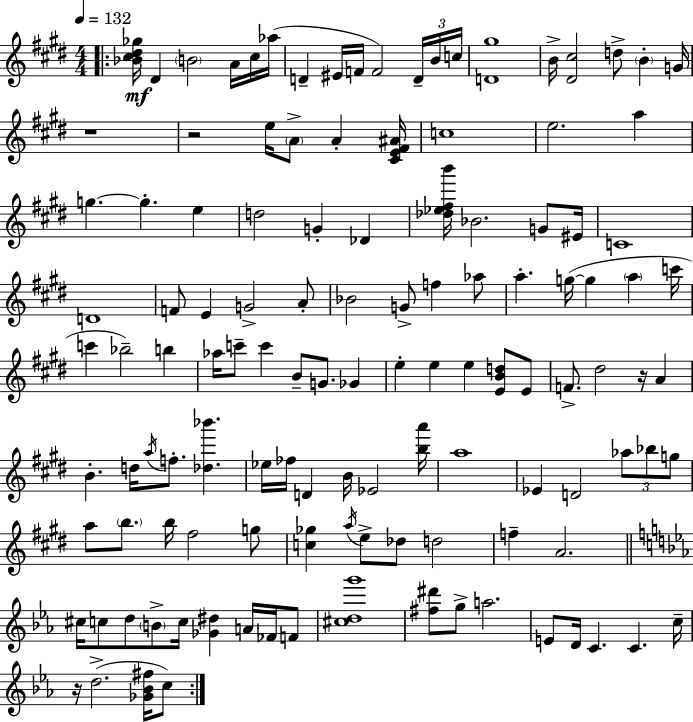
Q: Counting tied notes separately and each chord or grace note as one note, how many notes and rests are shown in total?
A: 122